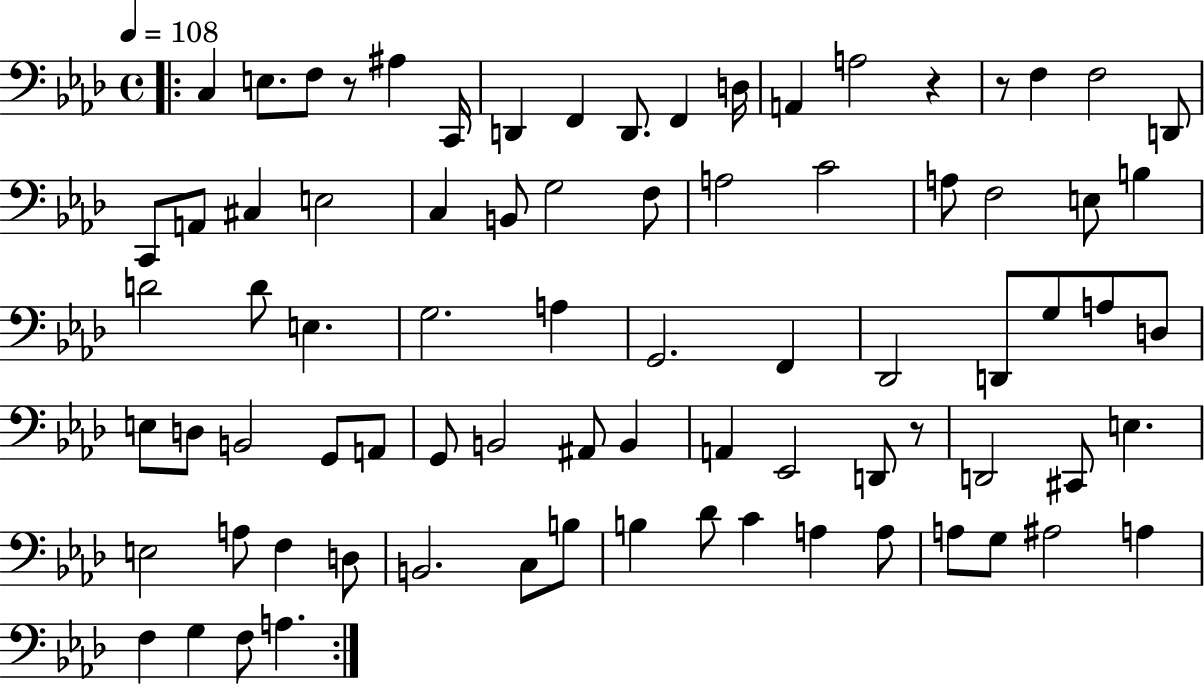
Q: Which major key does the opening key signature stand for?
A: Ab major